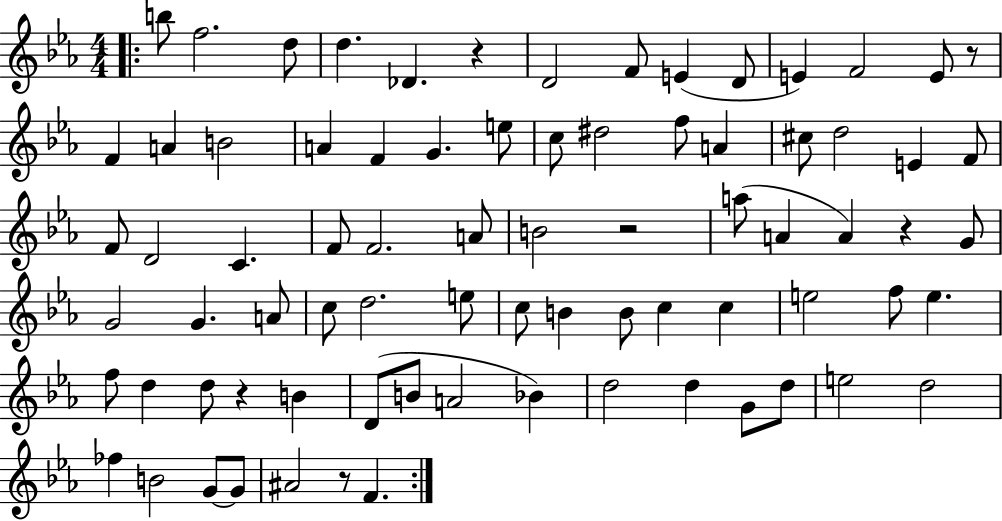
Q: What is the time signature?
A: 4/4